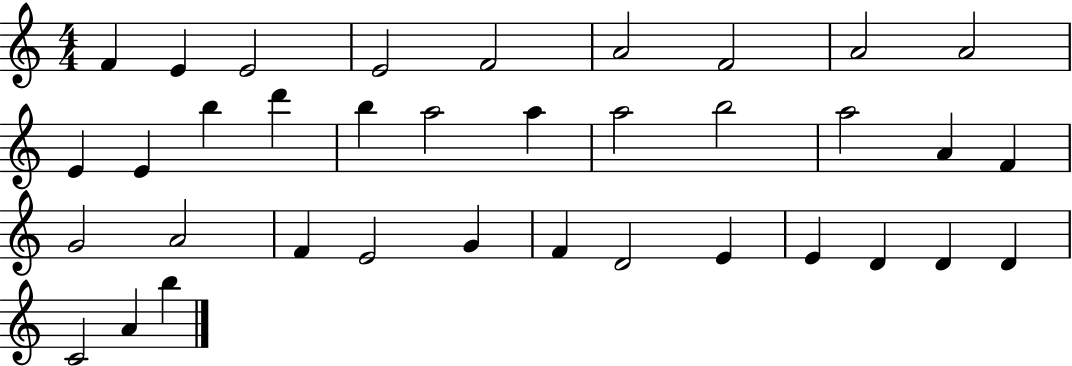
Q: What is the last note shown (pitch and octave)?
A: B5